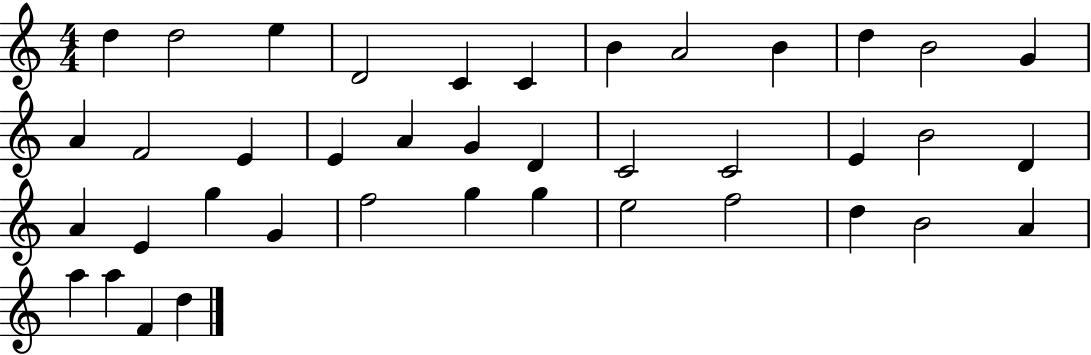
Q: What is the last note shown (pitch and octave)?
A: D5